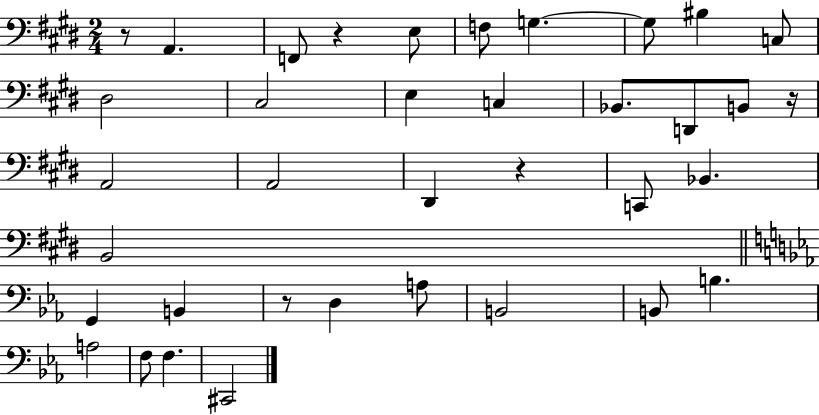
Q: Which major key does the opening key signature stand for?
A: E major